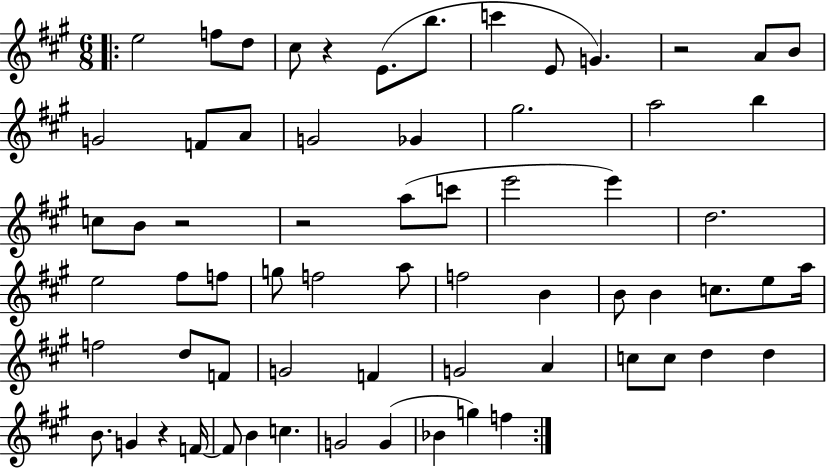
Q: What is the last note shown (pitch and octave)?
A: F5